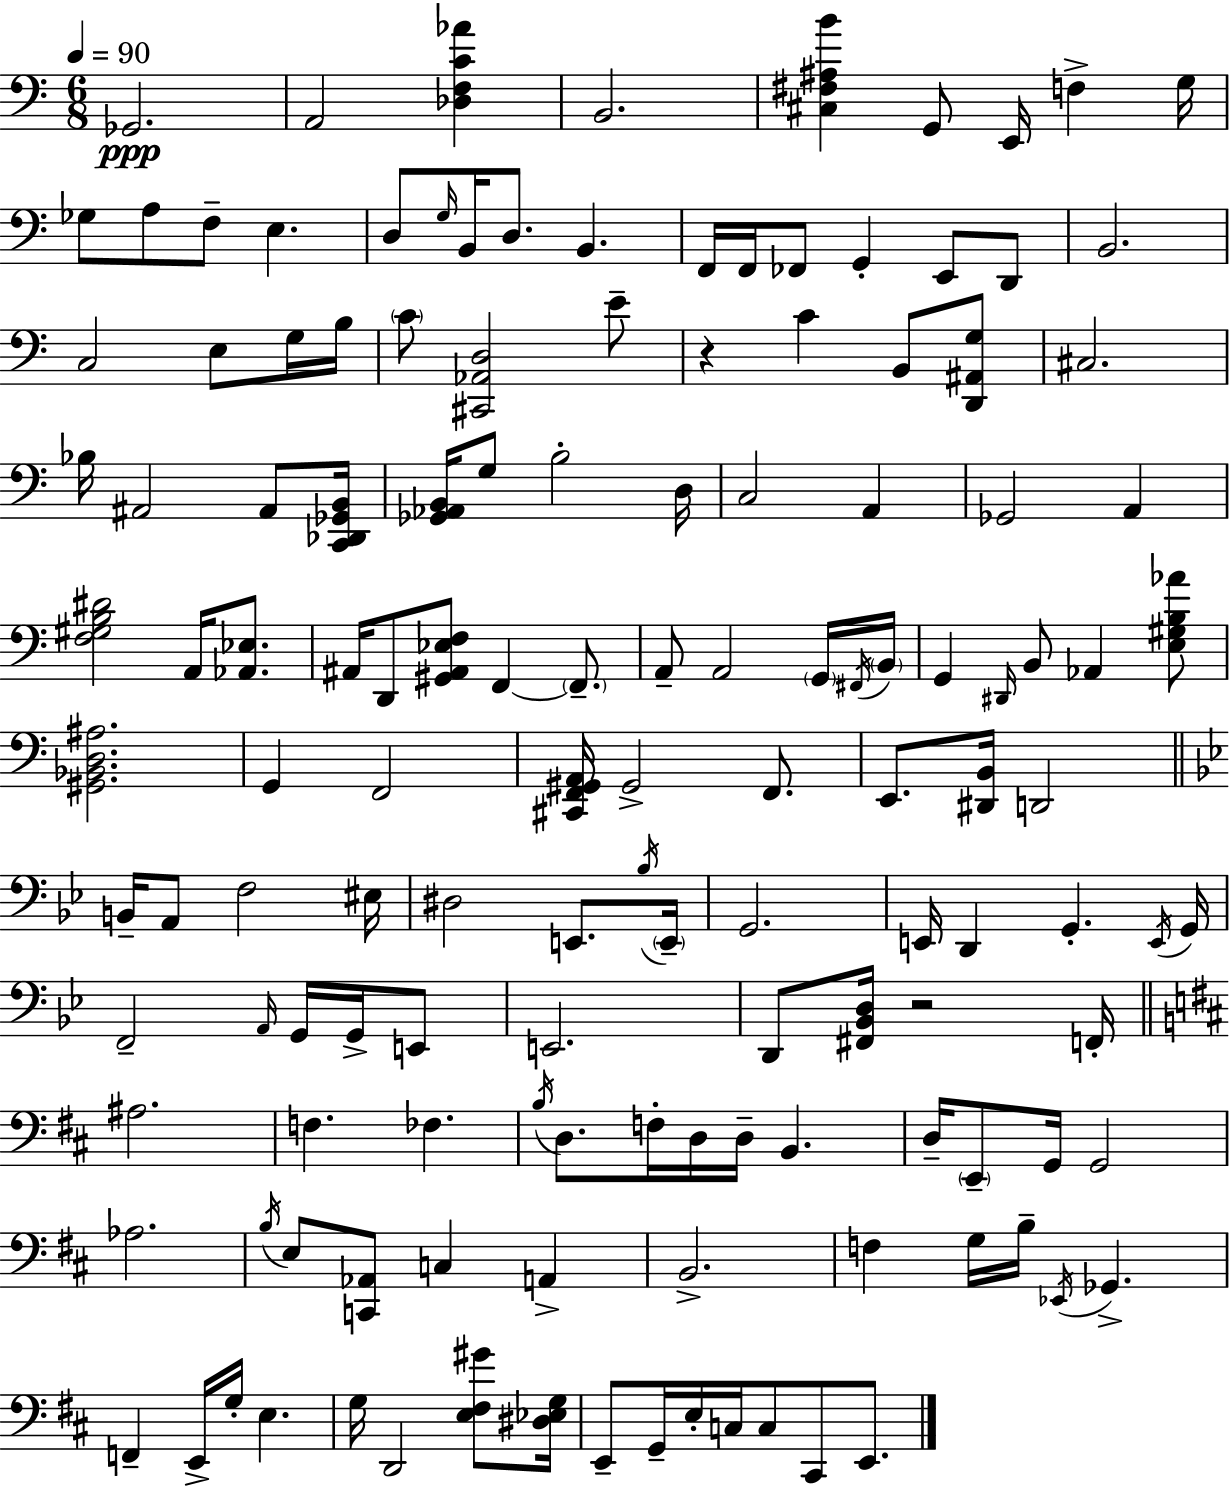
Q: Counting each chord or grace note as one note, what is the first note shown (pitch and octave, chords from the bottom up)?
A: Gb2